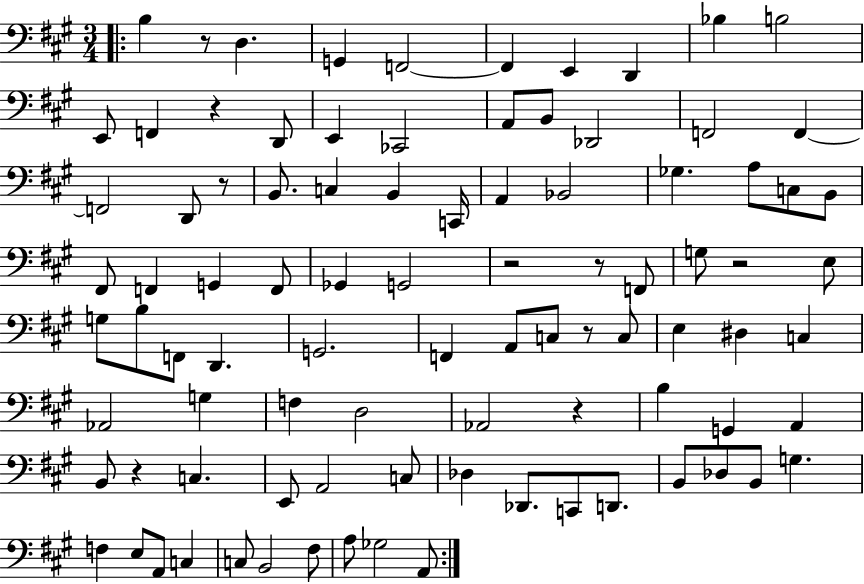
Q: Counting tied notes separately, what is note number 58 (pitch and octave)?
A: B3